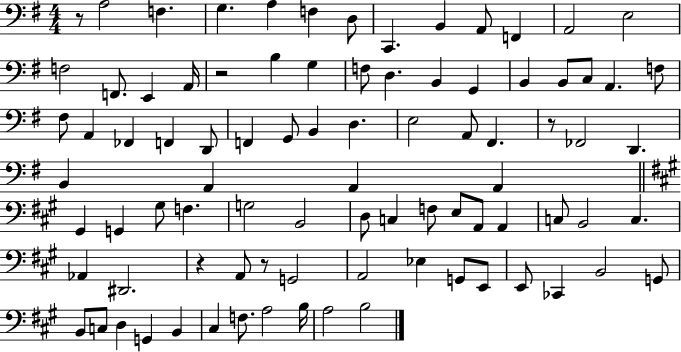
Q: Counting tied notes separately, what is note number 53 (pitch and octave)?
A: C3